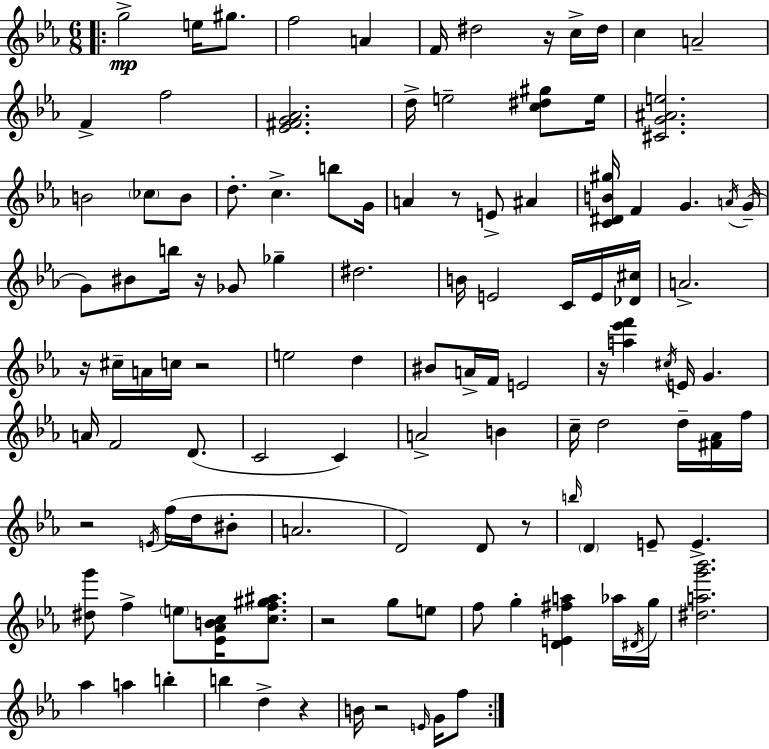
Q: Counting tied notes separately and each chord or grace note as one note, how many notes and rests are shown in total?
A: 116